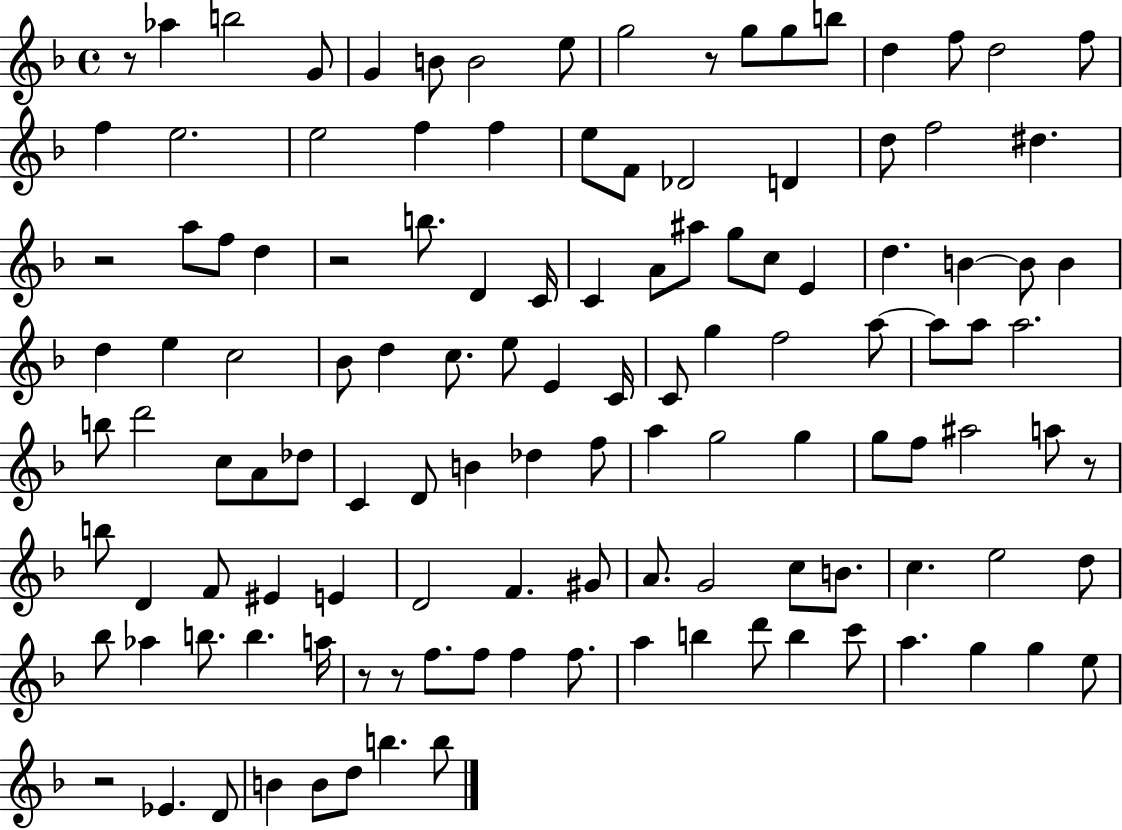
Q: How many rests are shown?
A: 8